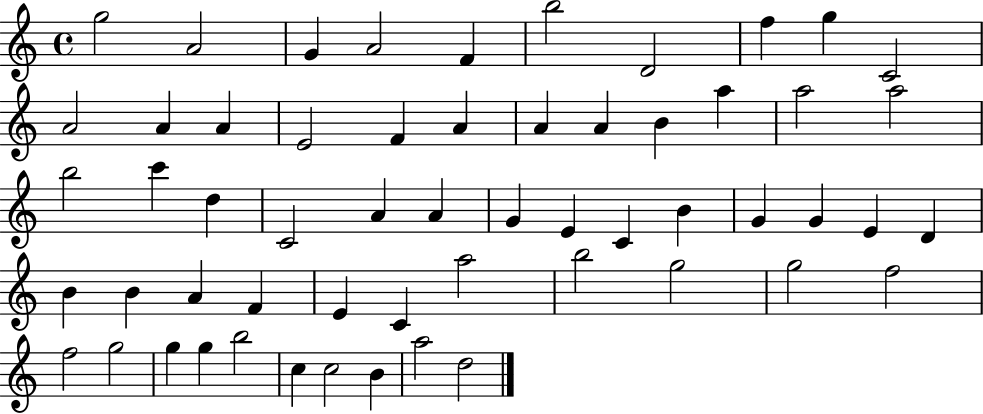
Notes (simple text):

G5/h A4/h G4/q A4/h F4/q B5/h D4/h F5/q G5/q C4/h A4/h A4/q A4/q E4/h F4/q A4/q A4/q A4/q B4/q A5/q A5/h A5/h B5/h C6/q D5/q C4/h A4/q A4/q G4/q E4/q C4/q B4/q G4/q G4/q E4/q D4/q B4/q B4/q A4/q F4/q E4/q C4/q A5/h B5/h G5/h G5/h F5/h F5/h G5/h G5/q G5/q B5/h C5/q C5/h B4/q A5/h D5/h